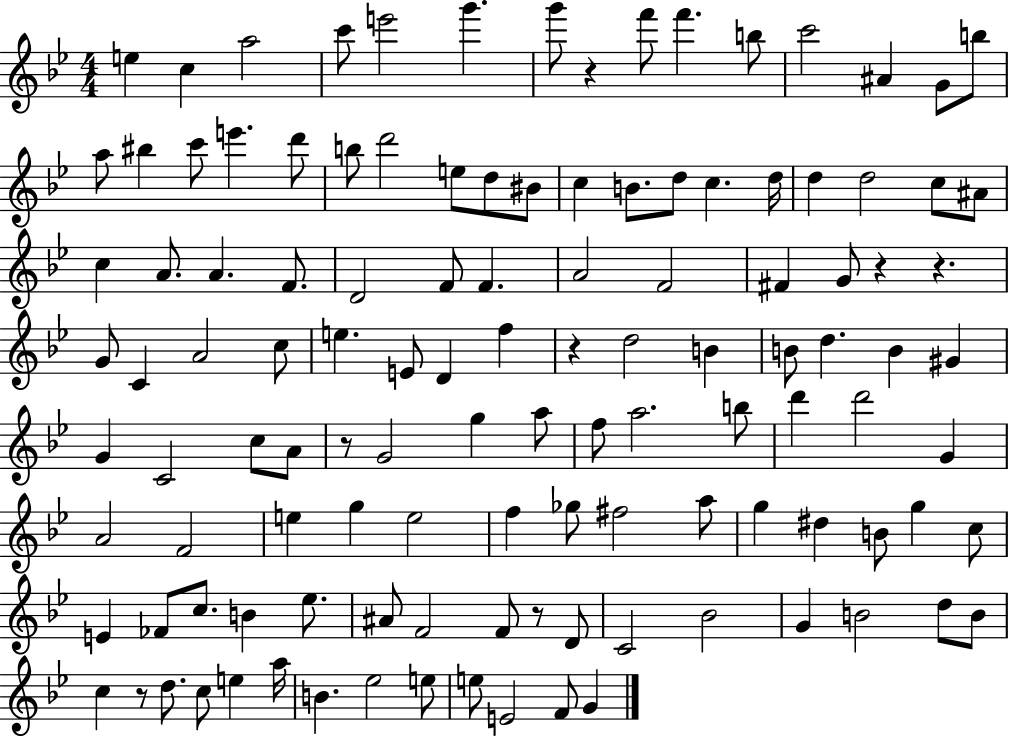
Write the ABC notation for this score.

X:1
T:
M:4/4
L:1/8
K:Bb
=e2 c2 a4 | c' =e'4 g'3 | g' z2 f' f'3 =b | c'4 ^A2 G =b |
a ^b2 c' =e'3 d' | =b d'4 =e d ^B | c2 =B3/2 d c3 d/2 | d2 d4 c ^A |
c2 A3/2 A3 F3/2 | D4 F F3 | A4 F4 | ^F2 G z2 z3 |
G C2 A4 c | =e3 =E D2 f2 | z2 d4 =B2 | =B d3 =B2 ^G2 |
G2 C4 c A | z G4 g2 a | f a6 =b | d'2 d'4 G2 |
A4 F4 | =e2 g2 =e4 | f2 _g ^f4 a | g2 ^d2 =B g2 c |
=E2 _F c3/2 =B2 _e3/2 | ^A F4 F z D | C4 B4 | G2 =B4 d =B |
c2 z d3/2 c =e2 a/2 | =B3 e4 =e | =e =E4 F G2 |]